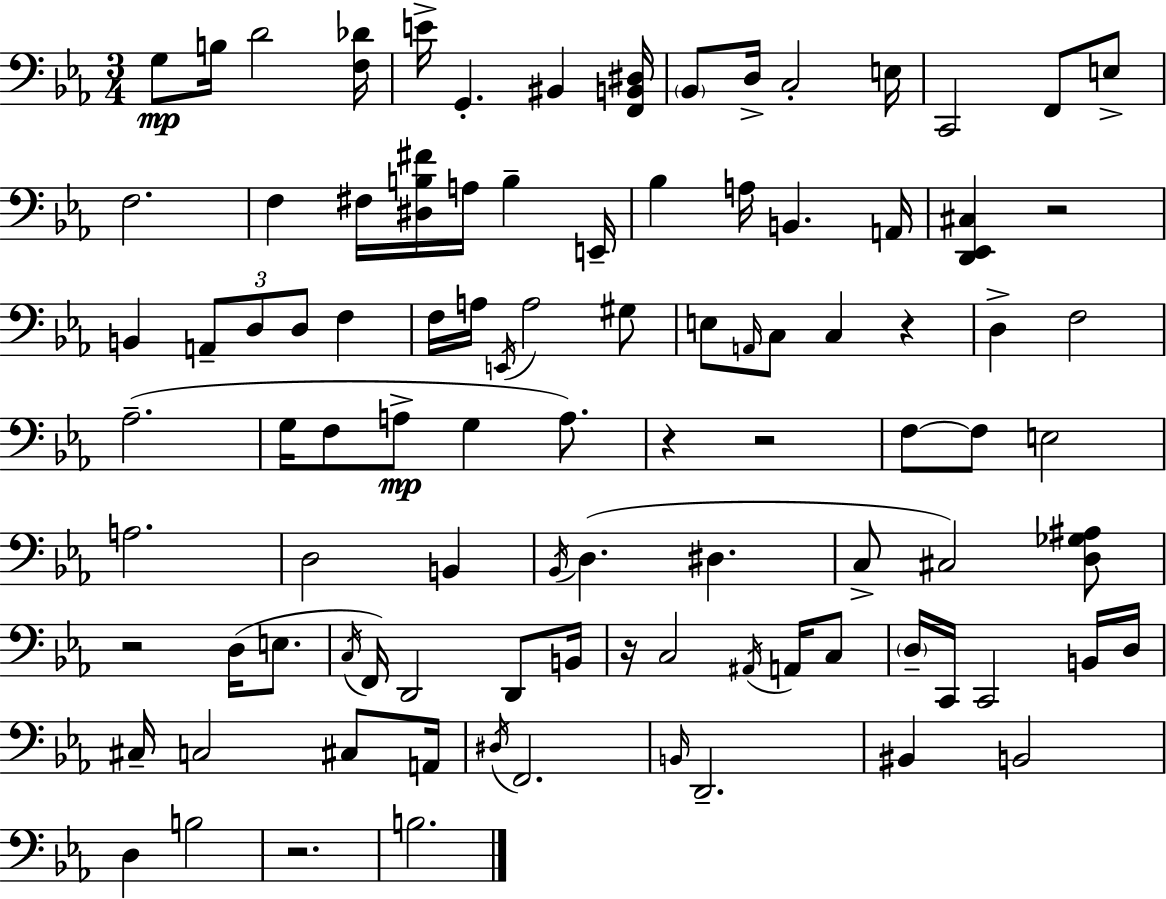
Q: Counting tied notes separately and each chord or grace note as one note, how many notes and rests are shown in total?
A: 97